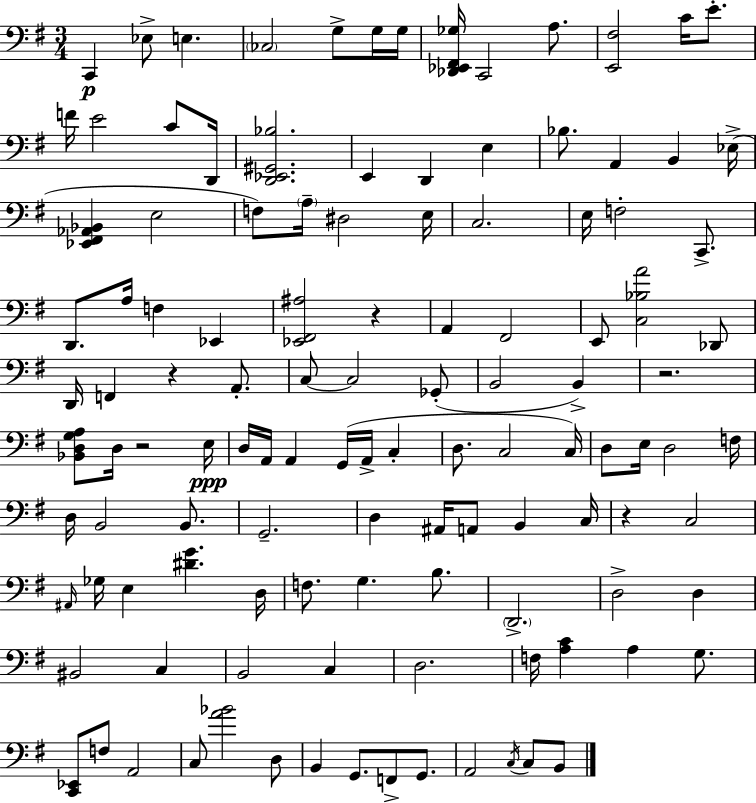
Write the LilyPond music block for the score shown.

{
  \clef bass
  \numericTimeSignature
  \time 3/4
  \key g \major
  c,4\p ees8-> e4. | \parenthesize ces2 g8-> g16 g16 | <des, ees, fis, ges>16 c,2 a8. | <e, fis>2 c'16 e'8.-. | \break f'16 e'2 c'8 d,16 | <d, ees, gis, bes>2. | e,4 d,4 e4 | bes8. a,4 b,4 ees16->( | \break <ees, fis, aes, bes,>4 e2 | f8) \parenthesize a16-- dis2 e16 | c2. | e16 f2-. c,8.-> | \break d,8. a16 f4 ees,4 | <ees, fis, ais>2 r4 | a,4 fis,2 | e,8 <c bes a'>2 des,8 | \break d,16 f,4 r4 a,8.-. | c8~ c2 ges,8-.( | b,2 b,4->) | r2. | \break <bes, d g a>8 d16 r2 e16\ppp | d16 a,16 a,4 g,16( a,16-> c4-. | d8. c2 c16) | d8 e16 d2 f16 | \break d16 b,2 b,8. | g,2.-- | d4 ais,16 a,8 b,4 c16 | r4 c2 | \break \grace { ais,16 } ges16 e4 <dis' g'>4. d16 | f8. g4. b8. | \parenthesize d,2.-> | d2-> d4 | \break bis,2 c4 | b,2 c4 | d2. | f16 <a c'>4 a4 g8. | \break <c, ees,>8 f8 a,2 | c8 <a' bes'>2 d8 | b,4 g,8. f,8-> g,8. | a,2 \acciaccatura { c16 } c8 b,8 | \break \bar "|."
}